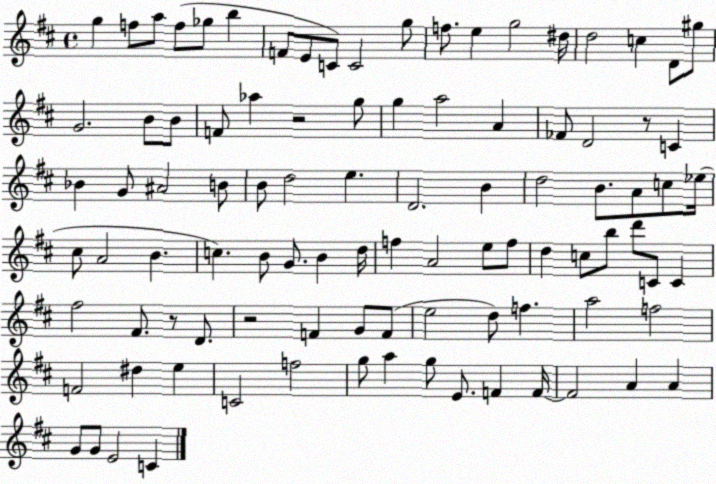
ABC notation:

X:1
T:
M:C
L:1/8
K:D
g2 =f a (=f _g b2 | =F E =C) =C4 g | =f3/2 e2 g4 ^d/2 | d4 =c2 D ^g |
G6 B B | =F _a2 z4 g | g2 a4 A2 | _F D4 z =C2 |
_B2 G ^A4 =B | B d4 e3 | D6 B2 | d4 B3/2 A =c (_e/2 |
c A4 B3 | =c3) B G3/2 B2 d/2 | =f2 A4 e =f | d2 =c b d' =C =C2 |
f4 F3/2 z D3/2 | z4 =F2 G (=F | e4 d) =f3 | a4 =f4 |
=F4 ^d2 e2 | =C4 =f4 | g a2 g E3/2 =F2 =F/2- | =F4 A2 A2 |
G G E4 =C2 |]